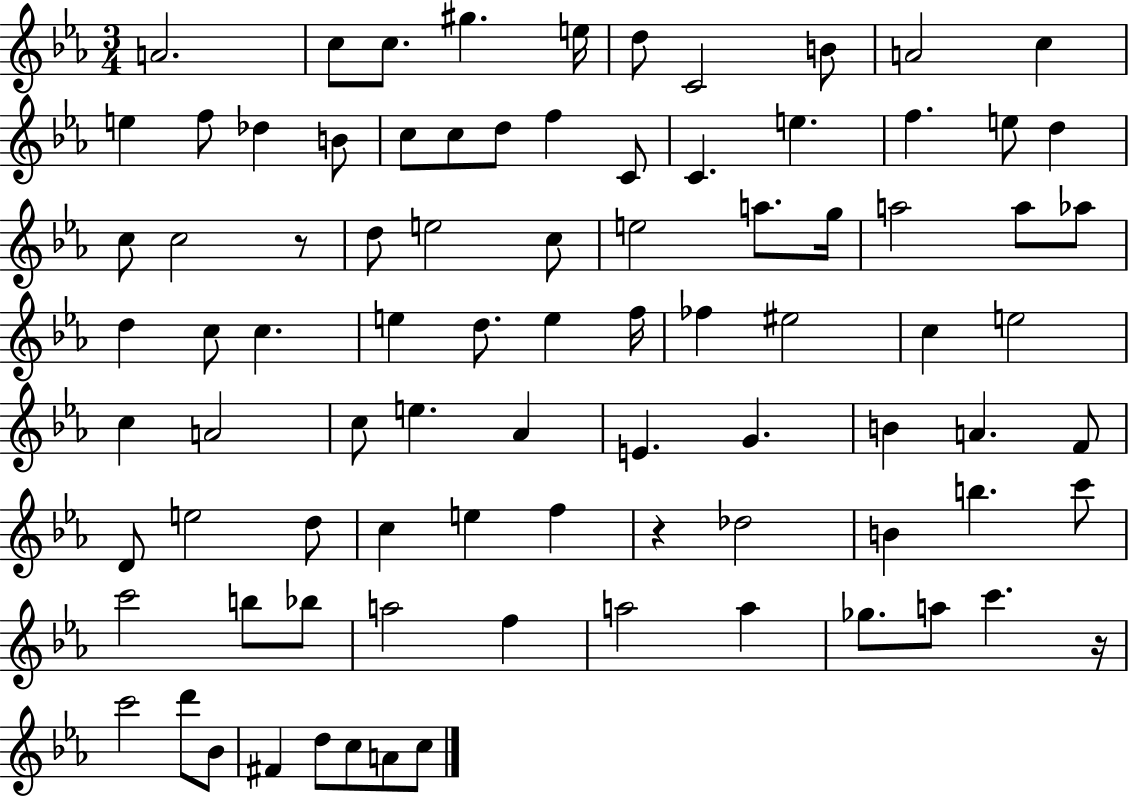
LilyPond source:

{
  \clef treble
  \numericTimeSignature
  \time 3/4
  \key ees \major
  a'2. | c''8 c''8. gis''4. e''16 | d''8 c'2 b'8 | a'2 c''4 | \break e''4 f''8 des''4 b'8 | c''8 c''8 d''8 f''4 c'8 | c'4. e''4. | f''4. e''8 d''4 | \break c''8 c''2 r8 | d''8 e''2 c''8 | e''2 a''8. g''16 | a''2 a''8 aes''8 | \break d''4 c''8 c''4. | e''4 d''8. e''4 f''16 | fes''4 eis''2 | c''4 e''2 | \break c''4 a'2 | c''8 e''4. aes'4 | e'4. g'4. | b'4 a'4. f'8 | \break d'8 e''2 d''8 | c''4 e''4 f''4 | r4 des''2 | b'4 b''4. c'''8 | \break c'''2 b''8 bes''8 | a''2 f''4 | a''2 a''4 | ges''8. a''8 c'''4. r16 | \break c'''2 d'''8 bes'8 | fis'4 d''8 c''8 a'8 c''8 | \bar "|."
}